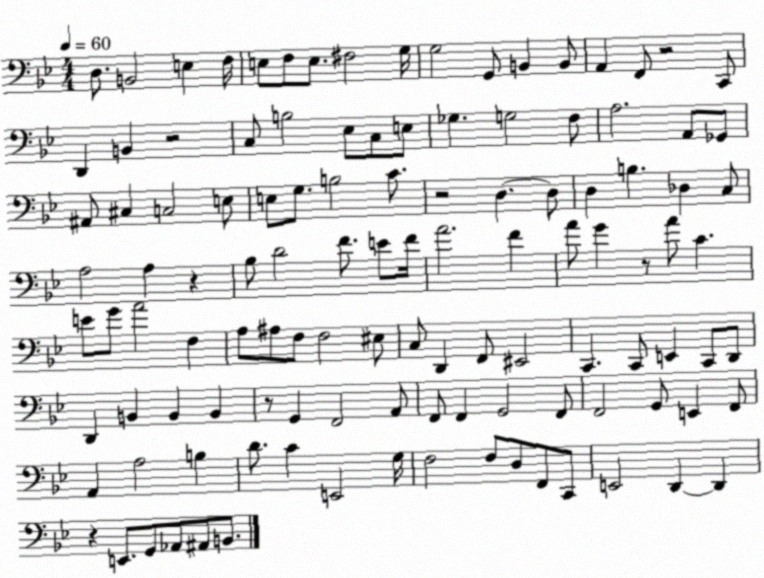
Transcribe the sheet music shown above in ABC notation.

X:1
T:
M:4/4
L:1/8
Q:1/4=60
K:Bb clef=bass
D,3/2 =B,,4 =E,2 F,/2 | =E, F, =E,3/2 ^F,4 G,/2 | G,4 G,, =B,,2 =B,, | A,,2 F,, z4 C,, |
D,,2 =B,,2 z4 | C, =B,4 E, C, =E, | _G,3 =G,4 F, | A,6 A,, _G,, |
^A,, ^C,2 =C,4 =E, | =E, G,3/2 =B,4 C3/2 | z4 D,3- D, | D,2 =B,3 _D,2 C, |
A,4 A,2 z2 | B, D4 F3/2 =E F/2 | A6 F2 | A G2 z A C3 |
=E G A4 F,2 | A, ^A, F, F,4 ^E, | C, D,,2 F,, ^E,,4 | C,,3 C,, =E,,2 C,, D,, |
D,,2 =B,,2 =B,,2 =B,,2 | z G,,2 F,,4 A,, | F,, F,,2 G,,4 F,, | F,,4 G,, =E,,2 F,, |
A,,2 A,4 =B,2 | D3/2 C2 =E,,4 G,/2 | F,4 F, D, F,, C,, | =E,,4 D,,2- D,,2 |
z2 =E,,3/2 G,, _A,, ^A,, =B,,3/2 |]